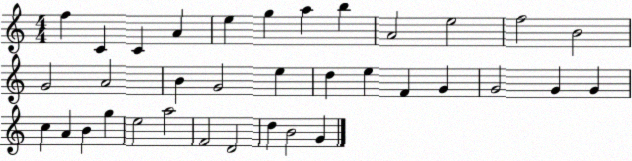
X:1
T:
M:4/4
L:1/8
K:C
f2 C2 C2 A2 | e2 g2 a2 b2 | A4 e4 | f4 B4 |
G4 A4 | B2 G4 e2 | d2 e2 F2 G2 | G4 G2 G2 |
c2 A2 B2 g2 | e4 a4 | F4 D4 | d2 B4 G2 |]